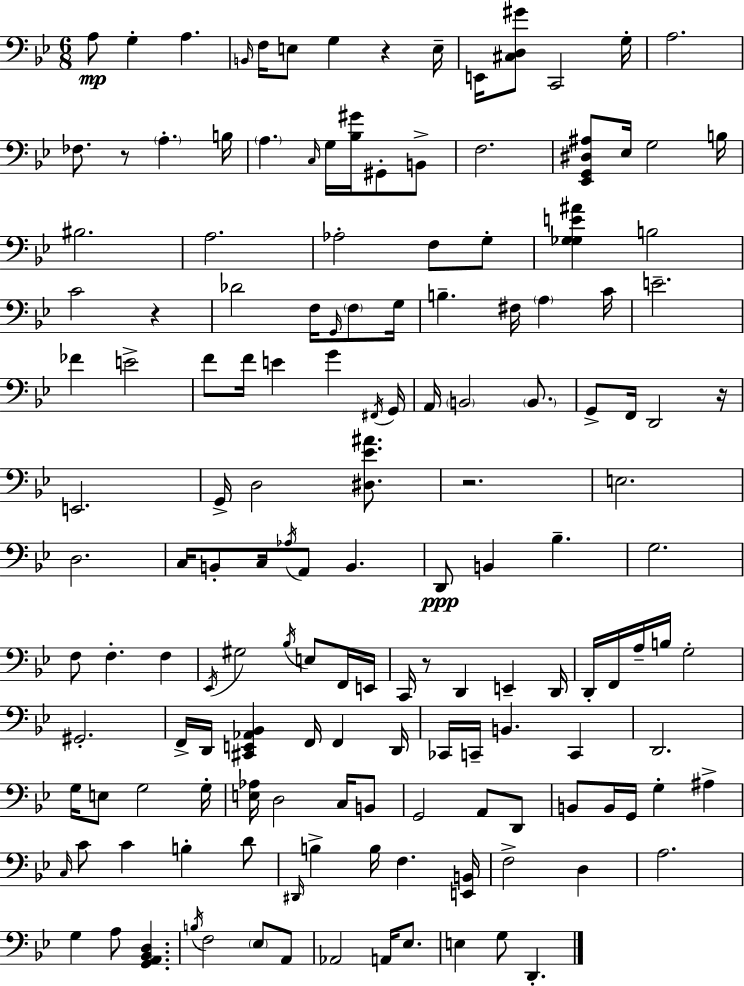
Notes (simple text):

A3/e G3/q A3/q. {B2/s} F3/s E3/e G3/q R/q E3/s E2/s [C#3,D3,G#4]/e C2/h G3/s A3/h. Fb3/e. R/e A3/q. B3/s A3/q. {C3/s} G3/s [Bb3,G#4]/s G#2/e B2/e F3/h. [Eb2,G2,D#3,A#3]/e Eb3/s G3/h B3/s B#3/h. A3/h. Ab3/h F3/e G3/e [Gb3,Gb3,E4,A#4]/q B3/h C4/h R/q Db4/h F3/s {G2/s} F3/e G3/s B3/q. F#3/s A3/q C4/s E4/h. Fb4/q E4/h F4/e F4/s E4/q G4/q {F#2/s} G2/s A2/s B2/h B2/e. G2/e F2/s D2/h R/s E2/h. G2/s D3/h [D#3,Eb4,A#4]/e. R/h. E3/h. D3/h. C3/s B2/e C3/s {Ab3/s} A2/e B2/q. D2/e B2/q Bb3/q. G3/h. F3/e F3/q. F3/q {Eb2/s} G#3/h {Bb3/s} E3/e F2/s E2/s C2/s R/e D2/q E2/q D2/s D2/s F2/s A3/s B3/s G3/h G#2/h. F2/s D2/s [C#2,E2,Ab2,Bb2]/q F2/s F2/q D2/s Cb2/s C2/s B2/q. C2/q D2/h. G3/s E3/e G3/h G3/s [E3,Ab3]/s D3/h C3/s B2/e G2/h A2/e D2/e B2/e B2/s G2/s G3/q A#3/q {C3/s} C4/e C4/q B3/q D4/e {D#2/s} B3/q B3/s F3/q. [E2,B2]/s F3/h D3/q A3/h. G3/q A3/e [G2,A2,Bb2,D3]/q. {B3/s} F3/h Eb3/e A2/e Ab2/h A2/s Eb3/e. E3/q G3/e D2/q.